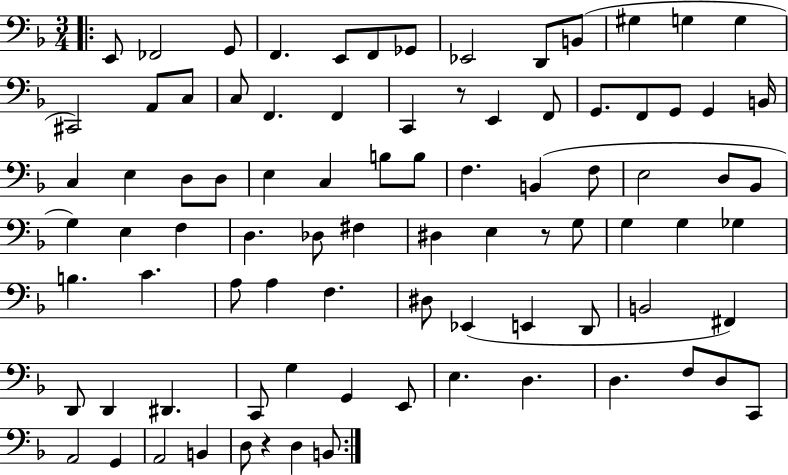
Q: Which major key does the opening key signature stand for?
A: F major